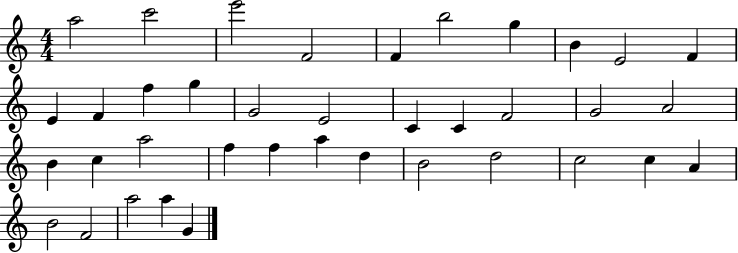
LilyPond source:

{
  \clef treble
  \numericTimeSignature
  \time 4/4
  \key c \major
  a''2 c'''2 | e'''2 f'2 | f'4 b''2 g''4 | b'4 e'2 f'4 | \break e'4 f'4 f''4 g''4 | g'2 e'2 | c'4 c'4 f'2 | g'2 a'2 | \break b'4 c''4 a''2 | f''4 f''4 a''4 d''4 | b'2 d''2 | c''2 c''4 a'4 | \break b'2 f'2 | a''2 a''4 g'4 | \bar "|."
}